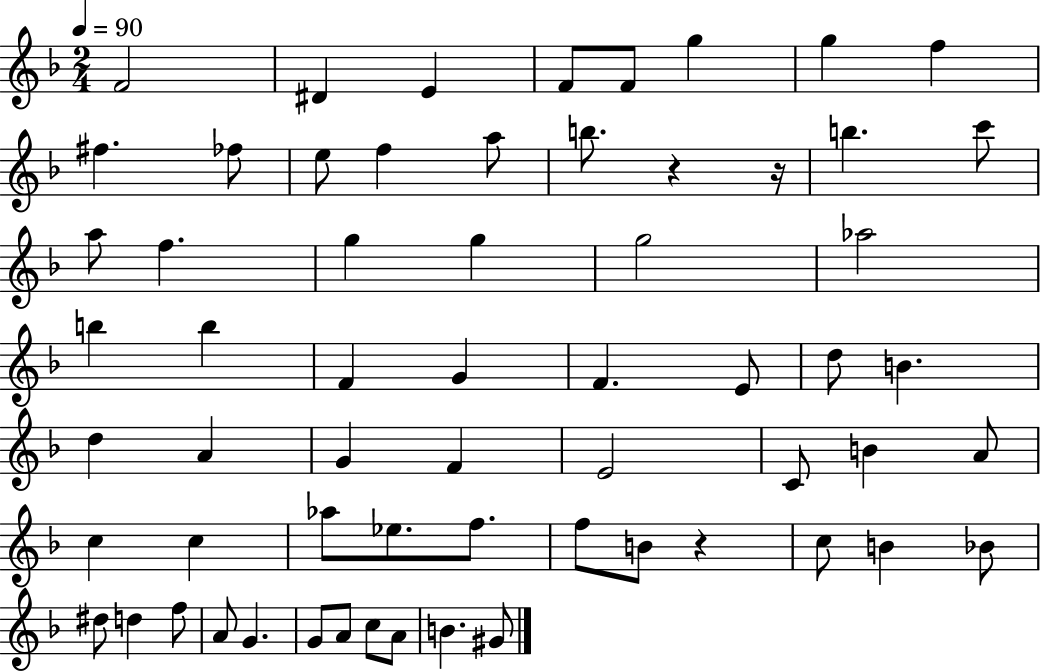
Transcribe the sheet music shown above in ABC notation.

X:1
T:
M:2/4
L:1/8
Q:1/4=90
K:F
F4 | ^D2 E2 | F F g2 | g2 f2 |
^f3 _f | e f2 a | =b3/2 z2 z/2 | =b3 c' |
a f3 | g2 g2 | g4 | _a4 |
=b2 =b2 | F2 G2 | F3 E | d =B3 |
d2 A2 | G2 F2 | E4 | C =B2 A |
c2 c2 | _a _e3/2 f3/2 | f =B z2 | c =B2 _B |
^d =d2 f | A G3 | G A c A | =B3 ^G |]